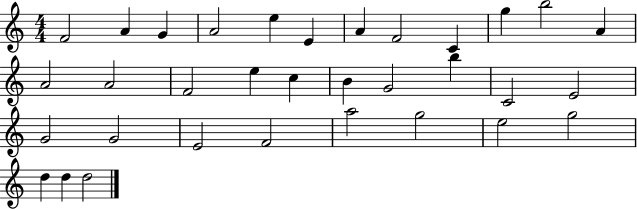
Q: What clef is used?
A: treble